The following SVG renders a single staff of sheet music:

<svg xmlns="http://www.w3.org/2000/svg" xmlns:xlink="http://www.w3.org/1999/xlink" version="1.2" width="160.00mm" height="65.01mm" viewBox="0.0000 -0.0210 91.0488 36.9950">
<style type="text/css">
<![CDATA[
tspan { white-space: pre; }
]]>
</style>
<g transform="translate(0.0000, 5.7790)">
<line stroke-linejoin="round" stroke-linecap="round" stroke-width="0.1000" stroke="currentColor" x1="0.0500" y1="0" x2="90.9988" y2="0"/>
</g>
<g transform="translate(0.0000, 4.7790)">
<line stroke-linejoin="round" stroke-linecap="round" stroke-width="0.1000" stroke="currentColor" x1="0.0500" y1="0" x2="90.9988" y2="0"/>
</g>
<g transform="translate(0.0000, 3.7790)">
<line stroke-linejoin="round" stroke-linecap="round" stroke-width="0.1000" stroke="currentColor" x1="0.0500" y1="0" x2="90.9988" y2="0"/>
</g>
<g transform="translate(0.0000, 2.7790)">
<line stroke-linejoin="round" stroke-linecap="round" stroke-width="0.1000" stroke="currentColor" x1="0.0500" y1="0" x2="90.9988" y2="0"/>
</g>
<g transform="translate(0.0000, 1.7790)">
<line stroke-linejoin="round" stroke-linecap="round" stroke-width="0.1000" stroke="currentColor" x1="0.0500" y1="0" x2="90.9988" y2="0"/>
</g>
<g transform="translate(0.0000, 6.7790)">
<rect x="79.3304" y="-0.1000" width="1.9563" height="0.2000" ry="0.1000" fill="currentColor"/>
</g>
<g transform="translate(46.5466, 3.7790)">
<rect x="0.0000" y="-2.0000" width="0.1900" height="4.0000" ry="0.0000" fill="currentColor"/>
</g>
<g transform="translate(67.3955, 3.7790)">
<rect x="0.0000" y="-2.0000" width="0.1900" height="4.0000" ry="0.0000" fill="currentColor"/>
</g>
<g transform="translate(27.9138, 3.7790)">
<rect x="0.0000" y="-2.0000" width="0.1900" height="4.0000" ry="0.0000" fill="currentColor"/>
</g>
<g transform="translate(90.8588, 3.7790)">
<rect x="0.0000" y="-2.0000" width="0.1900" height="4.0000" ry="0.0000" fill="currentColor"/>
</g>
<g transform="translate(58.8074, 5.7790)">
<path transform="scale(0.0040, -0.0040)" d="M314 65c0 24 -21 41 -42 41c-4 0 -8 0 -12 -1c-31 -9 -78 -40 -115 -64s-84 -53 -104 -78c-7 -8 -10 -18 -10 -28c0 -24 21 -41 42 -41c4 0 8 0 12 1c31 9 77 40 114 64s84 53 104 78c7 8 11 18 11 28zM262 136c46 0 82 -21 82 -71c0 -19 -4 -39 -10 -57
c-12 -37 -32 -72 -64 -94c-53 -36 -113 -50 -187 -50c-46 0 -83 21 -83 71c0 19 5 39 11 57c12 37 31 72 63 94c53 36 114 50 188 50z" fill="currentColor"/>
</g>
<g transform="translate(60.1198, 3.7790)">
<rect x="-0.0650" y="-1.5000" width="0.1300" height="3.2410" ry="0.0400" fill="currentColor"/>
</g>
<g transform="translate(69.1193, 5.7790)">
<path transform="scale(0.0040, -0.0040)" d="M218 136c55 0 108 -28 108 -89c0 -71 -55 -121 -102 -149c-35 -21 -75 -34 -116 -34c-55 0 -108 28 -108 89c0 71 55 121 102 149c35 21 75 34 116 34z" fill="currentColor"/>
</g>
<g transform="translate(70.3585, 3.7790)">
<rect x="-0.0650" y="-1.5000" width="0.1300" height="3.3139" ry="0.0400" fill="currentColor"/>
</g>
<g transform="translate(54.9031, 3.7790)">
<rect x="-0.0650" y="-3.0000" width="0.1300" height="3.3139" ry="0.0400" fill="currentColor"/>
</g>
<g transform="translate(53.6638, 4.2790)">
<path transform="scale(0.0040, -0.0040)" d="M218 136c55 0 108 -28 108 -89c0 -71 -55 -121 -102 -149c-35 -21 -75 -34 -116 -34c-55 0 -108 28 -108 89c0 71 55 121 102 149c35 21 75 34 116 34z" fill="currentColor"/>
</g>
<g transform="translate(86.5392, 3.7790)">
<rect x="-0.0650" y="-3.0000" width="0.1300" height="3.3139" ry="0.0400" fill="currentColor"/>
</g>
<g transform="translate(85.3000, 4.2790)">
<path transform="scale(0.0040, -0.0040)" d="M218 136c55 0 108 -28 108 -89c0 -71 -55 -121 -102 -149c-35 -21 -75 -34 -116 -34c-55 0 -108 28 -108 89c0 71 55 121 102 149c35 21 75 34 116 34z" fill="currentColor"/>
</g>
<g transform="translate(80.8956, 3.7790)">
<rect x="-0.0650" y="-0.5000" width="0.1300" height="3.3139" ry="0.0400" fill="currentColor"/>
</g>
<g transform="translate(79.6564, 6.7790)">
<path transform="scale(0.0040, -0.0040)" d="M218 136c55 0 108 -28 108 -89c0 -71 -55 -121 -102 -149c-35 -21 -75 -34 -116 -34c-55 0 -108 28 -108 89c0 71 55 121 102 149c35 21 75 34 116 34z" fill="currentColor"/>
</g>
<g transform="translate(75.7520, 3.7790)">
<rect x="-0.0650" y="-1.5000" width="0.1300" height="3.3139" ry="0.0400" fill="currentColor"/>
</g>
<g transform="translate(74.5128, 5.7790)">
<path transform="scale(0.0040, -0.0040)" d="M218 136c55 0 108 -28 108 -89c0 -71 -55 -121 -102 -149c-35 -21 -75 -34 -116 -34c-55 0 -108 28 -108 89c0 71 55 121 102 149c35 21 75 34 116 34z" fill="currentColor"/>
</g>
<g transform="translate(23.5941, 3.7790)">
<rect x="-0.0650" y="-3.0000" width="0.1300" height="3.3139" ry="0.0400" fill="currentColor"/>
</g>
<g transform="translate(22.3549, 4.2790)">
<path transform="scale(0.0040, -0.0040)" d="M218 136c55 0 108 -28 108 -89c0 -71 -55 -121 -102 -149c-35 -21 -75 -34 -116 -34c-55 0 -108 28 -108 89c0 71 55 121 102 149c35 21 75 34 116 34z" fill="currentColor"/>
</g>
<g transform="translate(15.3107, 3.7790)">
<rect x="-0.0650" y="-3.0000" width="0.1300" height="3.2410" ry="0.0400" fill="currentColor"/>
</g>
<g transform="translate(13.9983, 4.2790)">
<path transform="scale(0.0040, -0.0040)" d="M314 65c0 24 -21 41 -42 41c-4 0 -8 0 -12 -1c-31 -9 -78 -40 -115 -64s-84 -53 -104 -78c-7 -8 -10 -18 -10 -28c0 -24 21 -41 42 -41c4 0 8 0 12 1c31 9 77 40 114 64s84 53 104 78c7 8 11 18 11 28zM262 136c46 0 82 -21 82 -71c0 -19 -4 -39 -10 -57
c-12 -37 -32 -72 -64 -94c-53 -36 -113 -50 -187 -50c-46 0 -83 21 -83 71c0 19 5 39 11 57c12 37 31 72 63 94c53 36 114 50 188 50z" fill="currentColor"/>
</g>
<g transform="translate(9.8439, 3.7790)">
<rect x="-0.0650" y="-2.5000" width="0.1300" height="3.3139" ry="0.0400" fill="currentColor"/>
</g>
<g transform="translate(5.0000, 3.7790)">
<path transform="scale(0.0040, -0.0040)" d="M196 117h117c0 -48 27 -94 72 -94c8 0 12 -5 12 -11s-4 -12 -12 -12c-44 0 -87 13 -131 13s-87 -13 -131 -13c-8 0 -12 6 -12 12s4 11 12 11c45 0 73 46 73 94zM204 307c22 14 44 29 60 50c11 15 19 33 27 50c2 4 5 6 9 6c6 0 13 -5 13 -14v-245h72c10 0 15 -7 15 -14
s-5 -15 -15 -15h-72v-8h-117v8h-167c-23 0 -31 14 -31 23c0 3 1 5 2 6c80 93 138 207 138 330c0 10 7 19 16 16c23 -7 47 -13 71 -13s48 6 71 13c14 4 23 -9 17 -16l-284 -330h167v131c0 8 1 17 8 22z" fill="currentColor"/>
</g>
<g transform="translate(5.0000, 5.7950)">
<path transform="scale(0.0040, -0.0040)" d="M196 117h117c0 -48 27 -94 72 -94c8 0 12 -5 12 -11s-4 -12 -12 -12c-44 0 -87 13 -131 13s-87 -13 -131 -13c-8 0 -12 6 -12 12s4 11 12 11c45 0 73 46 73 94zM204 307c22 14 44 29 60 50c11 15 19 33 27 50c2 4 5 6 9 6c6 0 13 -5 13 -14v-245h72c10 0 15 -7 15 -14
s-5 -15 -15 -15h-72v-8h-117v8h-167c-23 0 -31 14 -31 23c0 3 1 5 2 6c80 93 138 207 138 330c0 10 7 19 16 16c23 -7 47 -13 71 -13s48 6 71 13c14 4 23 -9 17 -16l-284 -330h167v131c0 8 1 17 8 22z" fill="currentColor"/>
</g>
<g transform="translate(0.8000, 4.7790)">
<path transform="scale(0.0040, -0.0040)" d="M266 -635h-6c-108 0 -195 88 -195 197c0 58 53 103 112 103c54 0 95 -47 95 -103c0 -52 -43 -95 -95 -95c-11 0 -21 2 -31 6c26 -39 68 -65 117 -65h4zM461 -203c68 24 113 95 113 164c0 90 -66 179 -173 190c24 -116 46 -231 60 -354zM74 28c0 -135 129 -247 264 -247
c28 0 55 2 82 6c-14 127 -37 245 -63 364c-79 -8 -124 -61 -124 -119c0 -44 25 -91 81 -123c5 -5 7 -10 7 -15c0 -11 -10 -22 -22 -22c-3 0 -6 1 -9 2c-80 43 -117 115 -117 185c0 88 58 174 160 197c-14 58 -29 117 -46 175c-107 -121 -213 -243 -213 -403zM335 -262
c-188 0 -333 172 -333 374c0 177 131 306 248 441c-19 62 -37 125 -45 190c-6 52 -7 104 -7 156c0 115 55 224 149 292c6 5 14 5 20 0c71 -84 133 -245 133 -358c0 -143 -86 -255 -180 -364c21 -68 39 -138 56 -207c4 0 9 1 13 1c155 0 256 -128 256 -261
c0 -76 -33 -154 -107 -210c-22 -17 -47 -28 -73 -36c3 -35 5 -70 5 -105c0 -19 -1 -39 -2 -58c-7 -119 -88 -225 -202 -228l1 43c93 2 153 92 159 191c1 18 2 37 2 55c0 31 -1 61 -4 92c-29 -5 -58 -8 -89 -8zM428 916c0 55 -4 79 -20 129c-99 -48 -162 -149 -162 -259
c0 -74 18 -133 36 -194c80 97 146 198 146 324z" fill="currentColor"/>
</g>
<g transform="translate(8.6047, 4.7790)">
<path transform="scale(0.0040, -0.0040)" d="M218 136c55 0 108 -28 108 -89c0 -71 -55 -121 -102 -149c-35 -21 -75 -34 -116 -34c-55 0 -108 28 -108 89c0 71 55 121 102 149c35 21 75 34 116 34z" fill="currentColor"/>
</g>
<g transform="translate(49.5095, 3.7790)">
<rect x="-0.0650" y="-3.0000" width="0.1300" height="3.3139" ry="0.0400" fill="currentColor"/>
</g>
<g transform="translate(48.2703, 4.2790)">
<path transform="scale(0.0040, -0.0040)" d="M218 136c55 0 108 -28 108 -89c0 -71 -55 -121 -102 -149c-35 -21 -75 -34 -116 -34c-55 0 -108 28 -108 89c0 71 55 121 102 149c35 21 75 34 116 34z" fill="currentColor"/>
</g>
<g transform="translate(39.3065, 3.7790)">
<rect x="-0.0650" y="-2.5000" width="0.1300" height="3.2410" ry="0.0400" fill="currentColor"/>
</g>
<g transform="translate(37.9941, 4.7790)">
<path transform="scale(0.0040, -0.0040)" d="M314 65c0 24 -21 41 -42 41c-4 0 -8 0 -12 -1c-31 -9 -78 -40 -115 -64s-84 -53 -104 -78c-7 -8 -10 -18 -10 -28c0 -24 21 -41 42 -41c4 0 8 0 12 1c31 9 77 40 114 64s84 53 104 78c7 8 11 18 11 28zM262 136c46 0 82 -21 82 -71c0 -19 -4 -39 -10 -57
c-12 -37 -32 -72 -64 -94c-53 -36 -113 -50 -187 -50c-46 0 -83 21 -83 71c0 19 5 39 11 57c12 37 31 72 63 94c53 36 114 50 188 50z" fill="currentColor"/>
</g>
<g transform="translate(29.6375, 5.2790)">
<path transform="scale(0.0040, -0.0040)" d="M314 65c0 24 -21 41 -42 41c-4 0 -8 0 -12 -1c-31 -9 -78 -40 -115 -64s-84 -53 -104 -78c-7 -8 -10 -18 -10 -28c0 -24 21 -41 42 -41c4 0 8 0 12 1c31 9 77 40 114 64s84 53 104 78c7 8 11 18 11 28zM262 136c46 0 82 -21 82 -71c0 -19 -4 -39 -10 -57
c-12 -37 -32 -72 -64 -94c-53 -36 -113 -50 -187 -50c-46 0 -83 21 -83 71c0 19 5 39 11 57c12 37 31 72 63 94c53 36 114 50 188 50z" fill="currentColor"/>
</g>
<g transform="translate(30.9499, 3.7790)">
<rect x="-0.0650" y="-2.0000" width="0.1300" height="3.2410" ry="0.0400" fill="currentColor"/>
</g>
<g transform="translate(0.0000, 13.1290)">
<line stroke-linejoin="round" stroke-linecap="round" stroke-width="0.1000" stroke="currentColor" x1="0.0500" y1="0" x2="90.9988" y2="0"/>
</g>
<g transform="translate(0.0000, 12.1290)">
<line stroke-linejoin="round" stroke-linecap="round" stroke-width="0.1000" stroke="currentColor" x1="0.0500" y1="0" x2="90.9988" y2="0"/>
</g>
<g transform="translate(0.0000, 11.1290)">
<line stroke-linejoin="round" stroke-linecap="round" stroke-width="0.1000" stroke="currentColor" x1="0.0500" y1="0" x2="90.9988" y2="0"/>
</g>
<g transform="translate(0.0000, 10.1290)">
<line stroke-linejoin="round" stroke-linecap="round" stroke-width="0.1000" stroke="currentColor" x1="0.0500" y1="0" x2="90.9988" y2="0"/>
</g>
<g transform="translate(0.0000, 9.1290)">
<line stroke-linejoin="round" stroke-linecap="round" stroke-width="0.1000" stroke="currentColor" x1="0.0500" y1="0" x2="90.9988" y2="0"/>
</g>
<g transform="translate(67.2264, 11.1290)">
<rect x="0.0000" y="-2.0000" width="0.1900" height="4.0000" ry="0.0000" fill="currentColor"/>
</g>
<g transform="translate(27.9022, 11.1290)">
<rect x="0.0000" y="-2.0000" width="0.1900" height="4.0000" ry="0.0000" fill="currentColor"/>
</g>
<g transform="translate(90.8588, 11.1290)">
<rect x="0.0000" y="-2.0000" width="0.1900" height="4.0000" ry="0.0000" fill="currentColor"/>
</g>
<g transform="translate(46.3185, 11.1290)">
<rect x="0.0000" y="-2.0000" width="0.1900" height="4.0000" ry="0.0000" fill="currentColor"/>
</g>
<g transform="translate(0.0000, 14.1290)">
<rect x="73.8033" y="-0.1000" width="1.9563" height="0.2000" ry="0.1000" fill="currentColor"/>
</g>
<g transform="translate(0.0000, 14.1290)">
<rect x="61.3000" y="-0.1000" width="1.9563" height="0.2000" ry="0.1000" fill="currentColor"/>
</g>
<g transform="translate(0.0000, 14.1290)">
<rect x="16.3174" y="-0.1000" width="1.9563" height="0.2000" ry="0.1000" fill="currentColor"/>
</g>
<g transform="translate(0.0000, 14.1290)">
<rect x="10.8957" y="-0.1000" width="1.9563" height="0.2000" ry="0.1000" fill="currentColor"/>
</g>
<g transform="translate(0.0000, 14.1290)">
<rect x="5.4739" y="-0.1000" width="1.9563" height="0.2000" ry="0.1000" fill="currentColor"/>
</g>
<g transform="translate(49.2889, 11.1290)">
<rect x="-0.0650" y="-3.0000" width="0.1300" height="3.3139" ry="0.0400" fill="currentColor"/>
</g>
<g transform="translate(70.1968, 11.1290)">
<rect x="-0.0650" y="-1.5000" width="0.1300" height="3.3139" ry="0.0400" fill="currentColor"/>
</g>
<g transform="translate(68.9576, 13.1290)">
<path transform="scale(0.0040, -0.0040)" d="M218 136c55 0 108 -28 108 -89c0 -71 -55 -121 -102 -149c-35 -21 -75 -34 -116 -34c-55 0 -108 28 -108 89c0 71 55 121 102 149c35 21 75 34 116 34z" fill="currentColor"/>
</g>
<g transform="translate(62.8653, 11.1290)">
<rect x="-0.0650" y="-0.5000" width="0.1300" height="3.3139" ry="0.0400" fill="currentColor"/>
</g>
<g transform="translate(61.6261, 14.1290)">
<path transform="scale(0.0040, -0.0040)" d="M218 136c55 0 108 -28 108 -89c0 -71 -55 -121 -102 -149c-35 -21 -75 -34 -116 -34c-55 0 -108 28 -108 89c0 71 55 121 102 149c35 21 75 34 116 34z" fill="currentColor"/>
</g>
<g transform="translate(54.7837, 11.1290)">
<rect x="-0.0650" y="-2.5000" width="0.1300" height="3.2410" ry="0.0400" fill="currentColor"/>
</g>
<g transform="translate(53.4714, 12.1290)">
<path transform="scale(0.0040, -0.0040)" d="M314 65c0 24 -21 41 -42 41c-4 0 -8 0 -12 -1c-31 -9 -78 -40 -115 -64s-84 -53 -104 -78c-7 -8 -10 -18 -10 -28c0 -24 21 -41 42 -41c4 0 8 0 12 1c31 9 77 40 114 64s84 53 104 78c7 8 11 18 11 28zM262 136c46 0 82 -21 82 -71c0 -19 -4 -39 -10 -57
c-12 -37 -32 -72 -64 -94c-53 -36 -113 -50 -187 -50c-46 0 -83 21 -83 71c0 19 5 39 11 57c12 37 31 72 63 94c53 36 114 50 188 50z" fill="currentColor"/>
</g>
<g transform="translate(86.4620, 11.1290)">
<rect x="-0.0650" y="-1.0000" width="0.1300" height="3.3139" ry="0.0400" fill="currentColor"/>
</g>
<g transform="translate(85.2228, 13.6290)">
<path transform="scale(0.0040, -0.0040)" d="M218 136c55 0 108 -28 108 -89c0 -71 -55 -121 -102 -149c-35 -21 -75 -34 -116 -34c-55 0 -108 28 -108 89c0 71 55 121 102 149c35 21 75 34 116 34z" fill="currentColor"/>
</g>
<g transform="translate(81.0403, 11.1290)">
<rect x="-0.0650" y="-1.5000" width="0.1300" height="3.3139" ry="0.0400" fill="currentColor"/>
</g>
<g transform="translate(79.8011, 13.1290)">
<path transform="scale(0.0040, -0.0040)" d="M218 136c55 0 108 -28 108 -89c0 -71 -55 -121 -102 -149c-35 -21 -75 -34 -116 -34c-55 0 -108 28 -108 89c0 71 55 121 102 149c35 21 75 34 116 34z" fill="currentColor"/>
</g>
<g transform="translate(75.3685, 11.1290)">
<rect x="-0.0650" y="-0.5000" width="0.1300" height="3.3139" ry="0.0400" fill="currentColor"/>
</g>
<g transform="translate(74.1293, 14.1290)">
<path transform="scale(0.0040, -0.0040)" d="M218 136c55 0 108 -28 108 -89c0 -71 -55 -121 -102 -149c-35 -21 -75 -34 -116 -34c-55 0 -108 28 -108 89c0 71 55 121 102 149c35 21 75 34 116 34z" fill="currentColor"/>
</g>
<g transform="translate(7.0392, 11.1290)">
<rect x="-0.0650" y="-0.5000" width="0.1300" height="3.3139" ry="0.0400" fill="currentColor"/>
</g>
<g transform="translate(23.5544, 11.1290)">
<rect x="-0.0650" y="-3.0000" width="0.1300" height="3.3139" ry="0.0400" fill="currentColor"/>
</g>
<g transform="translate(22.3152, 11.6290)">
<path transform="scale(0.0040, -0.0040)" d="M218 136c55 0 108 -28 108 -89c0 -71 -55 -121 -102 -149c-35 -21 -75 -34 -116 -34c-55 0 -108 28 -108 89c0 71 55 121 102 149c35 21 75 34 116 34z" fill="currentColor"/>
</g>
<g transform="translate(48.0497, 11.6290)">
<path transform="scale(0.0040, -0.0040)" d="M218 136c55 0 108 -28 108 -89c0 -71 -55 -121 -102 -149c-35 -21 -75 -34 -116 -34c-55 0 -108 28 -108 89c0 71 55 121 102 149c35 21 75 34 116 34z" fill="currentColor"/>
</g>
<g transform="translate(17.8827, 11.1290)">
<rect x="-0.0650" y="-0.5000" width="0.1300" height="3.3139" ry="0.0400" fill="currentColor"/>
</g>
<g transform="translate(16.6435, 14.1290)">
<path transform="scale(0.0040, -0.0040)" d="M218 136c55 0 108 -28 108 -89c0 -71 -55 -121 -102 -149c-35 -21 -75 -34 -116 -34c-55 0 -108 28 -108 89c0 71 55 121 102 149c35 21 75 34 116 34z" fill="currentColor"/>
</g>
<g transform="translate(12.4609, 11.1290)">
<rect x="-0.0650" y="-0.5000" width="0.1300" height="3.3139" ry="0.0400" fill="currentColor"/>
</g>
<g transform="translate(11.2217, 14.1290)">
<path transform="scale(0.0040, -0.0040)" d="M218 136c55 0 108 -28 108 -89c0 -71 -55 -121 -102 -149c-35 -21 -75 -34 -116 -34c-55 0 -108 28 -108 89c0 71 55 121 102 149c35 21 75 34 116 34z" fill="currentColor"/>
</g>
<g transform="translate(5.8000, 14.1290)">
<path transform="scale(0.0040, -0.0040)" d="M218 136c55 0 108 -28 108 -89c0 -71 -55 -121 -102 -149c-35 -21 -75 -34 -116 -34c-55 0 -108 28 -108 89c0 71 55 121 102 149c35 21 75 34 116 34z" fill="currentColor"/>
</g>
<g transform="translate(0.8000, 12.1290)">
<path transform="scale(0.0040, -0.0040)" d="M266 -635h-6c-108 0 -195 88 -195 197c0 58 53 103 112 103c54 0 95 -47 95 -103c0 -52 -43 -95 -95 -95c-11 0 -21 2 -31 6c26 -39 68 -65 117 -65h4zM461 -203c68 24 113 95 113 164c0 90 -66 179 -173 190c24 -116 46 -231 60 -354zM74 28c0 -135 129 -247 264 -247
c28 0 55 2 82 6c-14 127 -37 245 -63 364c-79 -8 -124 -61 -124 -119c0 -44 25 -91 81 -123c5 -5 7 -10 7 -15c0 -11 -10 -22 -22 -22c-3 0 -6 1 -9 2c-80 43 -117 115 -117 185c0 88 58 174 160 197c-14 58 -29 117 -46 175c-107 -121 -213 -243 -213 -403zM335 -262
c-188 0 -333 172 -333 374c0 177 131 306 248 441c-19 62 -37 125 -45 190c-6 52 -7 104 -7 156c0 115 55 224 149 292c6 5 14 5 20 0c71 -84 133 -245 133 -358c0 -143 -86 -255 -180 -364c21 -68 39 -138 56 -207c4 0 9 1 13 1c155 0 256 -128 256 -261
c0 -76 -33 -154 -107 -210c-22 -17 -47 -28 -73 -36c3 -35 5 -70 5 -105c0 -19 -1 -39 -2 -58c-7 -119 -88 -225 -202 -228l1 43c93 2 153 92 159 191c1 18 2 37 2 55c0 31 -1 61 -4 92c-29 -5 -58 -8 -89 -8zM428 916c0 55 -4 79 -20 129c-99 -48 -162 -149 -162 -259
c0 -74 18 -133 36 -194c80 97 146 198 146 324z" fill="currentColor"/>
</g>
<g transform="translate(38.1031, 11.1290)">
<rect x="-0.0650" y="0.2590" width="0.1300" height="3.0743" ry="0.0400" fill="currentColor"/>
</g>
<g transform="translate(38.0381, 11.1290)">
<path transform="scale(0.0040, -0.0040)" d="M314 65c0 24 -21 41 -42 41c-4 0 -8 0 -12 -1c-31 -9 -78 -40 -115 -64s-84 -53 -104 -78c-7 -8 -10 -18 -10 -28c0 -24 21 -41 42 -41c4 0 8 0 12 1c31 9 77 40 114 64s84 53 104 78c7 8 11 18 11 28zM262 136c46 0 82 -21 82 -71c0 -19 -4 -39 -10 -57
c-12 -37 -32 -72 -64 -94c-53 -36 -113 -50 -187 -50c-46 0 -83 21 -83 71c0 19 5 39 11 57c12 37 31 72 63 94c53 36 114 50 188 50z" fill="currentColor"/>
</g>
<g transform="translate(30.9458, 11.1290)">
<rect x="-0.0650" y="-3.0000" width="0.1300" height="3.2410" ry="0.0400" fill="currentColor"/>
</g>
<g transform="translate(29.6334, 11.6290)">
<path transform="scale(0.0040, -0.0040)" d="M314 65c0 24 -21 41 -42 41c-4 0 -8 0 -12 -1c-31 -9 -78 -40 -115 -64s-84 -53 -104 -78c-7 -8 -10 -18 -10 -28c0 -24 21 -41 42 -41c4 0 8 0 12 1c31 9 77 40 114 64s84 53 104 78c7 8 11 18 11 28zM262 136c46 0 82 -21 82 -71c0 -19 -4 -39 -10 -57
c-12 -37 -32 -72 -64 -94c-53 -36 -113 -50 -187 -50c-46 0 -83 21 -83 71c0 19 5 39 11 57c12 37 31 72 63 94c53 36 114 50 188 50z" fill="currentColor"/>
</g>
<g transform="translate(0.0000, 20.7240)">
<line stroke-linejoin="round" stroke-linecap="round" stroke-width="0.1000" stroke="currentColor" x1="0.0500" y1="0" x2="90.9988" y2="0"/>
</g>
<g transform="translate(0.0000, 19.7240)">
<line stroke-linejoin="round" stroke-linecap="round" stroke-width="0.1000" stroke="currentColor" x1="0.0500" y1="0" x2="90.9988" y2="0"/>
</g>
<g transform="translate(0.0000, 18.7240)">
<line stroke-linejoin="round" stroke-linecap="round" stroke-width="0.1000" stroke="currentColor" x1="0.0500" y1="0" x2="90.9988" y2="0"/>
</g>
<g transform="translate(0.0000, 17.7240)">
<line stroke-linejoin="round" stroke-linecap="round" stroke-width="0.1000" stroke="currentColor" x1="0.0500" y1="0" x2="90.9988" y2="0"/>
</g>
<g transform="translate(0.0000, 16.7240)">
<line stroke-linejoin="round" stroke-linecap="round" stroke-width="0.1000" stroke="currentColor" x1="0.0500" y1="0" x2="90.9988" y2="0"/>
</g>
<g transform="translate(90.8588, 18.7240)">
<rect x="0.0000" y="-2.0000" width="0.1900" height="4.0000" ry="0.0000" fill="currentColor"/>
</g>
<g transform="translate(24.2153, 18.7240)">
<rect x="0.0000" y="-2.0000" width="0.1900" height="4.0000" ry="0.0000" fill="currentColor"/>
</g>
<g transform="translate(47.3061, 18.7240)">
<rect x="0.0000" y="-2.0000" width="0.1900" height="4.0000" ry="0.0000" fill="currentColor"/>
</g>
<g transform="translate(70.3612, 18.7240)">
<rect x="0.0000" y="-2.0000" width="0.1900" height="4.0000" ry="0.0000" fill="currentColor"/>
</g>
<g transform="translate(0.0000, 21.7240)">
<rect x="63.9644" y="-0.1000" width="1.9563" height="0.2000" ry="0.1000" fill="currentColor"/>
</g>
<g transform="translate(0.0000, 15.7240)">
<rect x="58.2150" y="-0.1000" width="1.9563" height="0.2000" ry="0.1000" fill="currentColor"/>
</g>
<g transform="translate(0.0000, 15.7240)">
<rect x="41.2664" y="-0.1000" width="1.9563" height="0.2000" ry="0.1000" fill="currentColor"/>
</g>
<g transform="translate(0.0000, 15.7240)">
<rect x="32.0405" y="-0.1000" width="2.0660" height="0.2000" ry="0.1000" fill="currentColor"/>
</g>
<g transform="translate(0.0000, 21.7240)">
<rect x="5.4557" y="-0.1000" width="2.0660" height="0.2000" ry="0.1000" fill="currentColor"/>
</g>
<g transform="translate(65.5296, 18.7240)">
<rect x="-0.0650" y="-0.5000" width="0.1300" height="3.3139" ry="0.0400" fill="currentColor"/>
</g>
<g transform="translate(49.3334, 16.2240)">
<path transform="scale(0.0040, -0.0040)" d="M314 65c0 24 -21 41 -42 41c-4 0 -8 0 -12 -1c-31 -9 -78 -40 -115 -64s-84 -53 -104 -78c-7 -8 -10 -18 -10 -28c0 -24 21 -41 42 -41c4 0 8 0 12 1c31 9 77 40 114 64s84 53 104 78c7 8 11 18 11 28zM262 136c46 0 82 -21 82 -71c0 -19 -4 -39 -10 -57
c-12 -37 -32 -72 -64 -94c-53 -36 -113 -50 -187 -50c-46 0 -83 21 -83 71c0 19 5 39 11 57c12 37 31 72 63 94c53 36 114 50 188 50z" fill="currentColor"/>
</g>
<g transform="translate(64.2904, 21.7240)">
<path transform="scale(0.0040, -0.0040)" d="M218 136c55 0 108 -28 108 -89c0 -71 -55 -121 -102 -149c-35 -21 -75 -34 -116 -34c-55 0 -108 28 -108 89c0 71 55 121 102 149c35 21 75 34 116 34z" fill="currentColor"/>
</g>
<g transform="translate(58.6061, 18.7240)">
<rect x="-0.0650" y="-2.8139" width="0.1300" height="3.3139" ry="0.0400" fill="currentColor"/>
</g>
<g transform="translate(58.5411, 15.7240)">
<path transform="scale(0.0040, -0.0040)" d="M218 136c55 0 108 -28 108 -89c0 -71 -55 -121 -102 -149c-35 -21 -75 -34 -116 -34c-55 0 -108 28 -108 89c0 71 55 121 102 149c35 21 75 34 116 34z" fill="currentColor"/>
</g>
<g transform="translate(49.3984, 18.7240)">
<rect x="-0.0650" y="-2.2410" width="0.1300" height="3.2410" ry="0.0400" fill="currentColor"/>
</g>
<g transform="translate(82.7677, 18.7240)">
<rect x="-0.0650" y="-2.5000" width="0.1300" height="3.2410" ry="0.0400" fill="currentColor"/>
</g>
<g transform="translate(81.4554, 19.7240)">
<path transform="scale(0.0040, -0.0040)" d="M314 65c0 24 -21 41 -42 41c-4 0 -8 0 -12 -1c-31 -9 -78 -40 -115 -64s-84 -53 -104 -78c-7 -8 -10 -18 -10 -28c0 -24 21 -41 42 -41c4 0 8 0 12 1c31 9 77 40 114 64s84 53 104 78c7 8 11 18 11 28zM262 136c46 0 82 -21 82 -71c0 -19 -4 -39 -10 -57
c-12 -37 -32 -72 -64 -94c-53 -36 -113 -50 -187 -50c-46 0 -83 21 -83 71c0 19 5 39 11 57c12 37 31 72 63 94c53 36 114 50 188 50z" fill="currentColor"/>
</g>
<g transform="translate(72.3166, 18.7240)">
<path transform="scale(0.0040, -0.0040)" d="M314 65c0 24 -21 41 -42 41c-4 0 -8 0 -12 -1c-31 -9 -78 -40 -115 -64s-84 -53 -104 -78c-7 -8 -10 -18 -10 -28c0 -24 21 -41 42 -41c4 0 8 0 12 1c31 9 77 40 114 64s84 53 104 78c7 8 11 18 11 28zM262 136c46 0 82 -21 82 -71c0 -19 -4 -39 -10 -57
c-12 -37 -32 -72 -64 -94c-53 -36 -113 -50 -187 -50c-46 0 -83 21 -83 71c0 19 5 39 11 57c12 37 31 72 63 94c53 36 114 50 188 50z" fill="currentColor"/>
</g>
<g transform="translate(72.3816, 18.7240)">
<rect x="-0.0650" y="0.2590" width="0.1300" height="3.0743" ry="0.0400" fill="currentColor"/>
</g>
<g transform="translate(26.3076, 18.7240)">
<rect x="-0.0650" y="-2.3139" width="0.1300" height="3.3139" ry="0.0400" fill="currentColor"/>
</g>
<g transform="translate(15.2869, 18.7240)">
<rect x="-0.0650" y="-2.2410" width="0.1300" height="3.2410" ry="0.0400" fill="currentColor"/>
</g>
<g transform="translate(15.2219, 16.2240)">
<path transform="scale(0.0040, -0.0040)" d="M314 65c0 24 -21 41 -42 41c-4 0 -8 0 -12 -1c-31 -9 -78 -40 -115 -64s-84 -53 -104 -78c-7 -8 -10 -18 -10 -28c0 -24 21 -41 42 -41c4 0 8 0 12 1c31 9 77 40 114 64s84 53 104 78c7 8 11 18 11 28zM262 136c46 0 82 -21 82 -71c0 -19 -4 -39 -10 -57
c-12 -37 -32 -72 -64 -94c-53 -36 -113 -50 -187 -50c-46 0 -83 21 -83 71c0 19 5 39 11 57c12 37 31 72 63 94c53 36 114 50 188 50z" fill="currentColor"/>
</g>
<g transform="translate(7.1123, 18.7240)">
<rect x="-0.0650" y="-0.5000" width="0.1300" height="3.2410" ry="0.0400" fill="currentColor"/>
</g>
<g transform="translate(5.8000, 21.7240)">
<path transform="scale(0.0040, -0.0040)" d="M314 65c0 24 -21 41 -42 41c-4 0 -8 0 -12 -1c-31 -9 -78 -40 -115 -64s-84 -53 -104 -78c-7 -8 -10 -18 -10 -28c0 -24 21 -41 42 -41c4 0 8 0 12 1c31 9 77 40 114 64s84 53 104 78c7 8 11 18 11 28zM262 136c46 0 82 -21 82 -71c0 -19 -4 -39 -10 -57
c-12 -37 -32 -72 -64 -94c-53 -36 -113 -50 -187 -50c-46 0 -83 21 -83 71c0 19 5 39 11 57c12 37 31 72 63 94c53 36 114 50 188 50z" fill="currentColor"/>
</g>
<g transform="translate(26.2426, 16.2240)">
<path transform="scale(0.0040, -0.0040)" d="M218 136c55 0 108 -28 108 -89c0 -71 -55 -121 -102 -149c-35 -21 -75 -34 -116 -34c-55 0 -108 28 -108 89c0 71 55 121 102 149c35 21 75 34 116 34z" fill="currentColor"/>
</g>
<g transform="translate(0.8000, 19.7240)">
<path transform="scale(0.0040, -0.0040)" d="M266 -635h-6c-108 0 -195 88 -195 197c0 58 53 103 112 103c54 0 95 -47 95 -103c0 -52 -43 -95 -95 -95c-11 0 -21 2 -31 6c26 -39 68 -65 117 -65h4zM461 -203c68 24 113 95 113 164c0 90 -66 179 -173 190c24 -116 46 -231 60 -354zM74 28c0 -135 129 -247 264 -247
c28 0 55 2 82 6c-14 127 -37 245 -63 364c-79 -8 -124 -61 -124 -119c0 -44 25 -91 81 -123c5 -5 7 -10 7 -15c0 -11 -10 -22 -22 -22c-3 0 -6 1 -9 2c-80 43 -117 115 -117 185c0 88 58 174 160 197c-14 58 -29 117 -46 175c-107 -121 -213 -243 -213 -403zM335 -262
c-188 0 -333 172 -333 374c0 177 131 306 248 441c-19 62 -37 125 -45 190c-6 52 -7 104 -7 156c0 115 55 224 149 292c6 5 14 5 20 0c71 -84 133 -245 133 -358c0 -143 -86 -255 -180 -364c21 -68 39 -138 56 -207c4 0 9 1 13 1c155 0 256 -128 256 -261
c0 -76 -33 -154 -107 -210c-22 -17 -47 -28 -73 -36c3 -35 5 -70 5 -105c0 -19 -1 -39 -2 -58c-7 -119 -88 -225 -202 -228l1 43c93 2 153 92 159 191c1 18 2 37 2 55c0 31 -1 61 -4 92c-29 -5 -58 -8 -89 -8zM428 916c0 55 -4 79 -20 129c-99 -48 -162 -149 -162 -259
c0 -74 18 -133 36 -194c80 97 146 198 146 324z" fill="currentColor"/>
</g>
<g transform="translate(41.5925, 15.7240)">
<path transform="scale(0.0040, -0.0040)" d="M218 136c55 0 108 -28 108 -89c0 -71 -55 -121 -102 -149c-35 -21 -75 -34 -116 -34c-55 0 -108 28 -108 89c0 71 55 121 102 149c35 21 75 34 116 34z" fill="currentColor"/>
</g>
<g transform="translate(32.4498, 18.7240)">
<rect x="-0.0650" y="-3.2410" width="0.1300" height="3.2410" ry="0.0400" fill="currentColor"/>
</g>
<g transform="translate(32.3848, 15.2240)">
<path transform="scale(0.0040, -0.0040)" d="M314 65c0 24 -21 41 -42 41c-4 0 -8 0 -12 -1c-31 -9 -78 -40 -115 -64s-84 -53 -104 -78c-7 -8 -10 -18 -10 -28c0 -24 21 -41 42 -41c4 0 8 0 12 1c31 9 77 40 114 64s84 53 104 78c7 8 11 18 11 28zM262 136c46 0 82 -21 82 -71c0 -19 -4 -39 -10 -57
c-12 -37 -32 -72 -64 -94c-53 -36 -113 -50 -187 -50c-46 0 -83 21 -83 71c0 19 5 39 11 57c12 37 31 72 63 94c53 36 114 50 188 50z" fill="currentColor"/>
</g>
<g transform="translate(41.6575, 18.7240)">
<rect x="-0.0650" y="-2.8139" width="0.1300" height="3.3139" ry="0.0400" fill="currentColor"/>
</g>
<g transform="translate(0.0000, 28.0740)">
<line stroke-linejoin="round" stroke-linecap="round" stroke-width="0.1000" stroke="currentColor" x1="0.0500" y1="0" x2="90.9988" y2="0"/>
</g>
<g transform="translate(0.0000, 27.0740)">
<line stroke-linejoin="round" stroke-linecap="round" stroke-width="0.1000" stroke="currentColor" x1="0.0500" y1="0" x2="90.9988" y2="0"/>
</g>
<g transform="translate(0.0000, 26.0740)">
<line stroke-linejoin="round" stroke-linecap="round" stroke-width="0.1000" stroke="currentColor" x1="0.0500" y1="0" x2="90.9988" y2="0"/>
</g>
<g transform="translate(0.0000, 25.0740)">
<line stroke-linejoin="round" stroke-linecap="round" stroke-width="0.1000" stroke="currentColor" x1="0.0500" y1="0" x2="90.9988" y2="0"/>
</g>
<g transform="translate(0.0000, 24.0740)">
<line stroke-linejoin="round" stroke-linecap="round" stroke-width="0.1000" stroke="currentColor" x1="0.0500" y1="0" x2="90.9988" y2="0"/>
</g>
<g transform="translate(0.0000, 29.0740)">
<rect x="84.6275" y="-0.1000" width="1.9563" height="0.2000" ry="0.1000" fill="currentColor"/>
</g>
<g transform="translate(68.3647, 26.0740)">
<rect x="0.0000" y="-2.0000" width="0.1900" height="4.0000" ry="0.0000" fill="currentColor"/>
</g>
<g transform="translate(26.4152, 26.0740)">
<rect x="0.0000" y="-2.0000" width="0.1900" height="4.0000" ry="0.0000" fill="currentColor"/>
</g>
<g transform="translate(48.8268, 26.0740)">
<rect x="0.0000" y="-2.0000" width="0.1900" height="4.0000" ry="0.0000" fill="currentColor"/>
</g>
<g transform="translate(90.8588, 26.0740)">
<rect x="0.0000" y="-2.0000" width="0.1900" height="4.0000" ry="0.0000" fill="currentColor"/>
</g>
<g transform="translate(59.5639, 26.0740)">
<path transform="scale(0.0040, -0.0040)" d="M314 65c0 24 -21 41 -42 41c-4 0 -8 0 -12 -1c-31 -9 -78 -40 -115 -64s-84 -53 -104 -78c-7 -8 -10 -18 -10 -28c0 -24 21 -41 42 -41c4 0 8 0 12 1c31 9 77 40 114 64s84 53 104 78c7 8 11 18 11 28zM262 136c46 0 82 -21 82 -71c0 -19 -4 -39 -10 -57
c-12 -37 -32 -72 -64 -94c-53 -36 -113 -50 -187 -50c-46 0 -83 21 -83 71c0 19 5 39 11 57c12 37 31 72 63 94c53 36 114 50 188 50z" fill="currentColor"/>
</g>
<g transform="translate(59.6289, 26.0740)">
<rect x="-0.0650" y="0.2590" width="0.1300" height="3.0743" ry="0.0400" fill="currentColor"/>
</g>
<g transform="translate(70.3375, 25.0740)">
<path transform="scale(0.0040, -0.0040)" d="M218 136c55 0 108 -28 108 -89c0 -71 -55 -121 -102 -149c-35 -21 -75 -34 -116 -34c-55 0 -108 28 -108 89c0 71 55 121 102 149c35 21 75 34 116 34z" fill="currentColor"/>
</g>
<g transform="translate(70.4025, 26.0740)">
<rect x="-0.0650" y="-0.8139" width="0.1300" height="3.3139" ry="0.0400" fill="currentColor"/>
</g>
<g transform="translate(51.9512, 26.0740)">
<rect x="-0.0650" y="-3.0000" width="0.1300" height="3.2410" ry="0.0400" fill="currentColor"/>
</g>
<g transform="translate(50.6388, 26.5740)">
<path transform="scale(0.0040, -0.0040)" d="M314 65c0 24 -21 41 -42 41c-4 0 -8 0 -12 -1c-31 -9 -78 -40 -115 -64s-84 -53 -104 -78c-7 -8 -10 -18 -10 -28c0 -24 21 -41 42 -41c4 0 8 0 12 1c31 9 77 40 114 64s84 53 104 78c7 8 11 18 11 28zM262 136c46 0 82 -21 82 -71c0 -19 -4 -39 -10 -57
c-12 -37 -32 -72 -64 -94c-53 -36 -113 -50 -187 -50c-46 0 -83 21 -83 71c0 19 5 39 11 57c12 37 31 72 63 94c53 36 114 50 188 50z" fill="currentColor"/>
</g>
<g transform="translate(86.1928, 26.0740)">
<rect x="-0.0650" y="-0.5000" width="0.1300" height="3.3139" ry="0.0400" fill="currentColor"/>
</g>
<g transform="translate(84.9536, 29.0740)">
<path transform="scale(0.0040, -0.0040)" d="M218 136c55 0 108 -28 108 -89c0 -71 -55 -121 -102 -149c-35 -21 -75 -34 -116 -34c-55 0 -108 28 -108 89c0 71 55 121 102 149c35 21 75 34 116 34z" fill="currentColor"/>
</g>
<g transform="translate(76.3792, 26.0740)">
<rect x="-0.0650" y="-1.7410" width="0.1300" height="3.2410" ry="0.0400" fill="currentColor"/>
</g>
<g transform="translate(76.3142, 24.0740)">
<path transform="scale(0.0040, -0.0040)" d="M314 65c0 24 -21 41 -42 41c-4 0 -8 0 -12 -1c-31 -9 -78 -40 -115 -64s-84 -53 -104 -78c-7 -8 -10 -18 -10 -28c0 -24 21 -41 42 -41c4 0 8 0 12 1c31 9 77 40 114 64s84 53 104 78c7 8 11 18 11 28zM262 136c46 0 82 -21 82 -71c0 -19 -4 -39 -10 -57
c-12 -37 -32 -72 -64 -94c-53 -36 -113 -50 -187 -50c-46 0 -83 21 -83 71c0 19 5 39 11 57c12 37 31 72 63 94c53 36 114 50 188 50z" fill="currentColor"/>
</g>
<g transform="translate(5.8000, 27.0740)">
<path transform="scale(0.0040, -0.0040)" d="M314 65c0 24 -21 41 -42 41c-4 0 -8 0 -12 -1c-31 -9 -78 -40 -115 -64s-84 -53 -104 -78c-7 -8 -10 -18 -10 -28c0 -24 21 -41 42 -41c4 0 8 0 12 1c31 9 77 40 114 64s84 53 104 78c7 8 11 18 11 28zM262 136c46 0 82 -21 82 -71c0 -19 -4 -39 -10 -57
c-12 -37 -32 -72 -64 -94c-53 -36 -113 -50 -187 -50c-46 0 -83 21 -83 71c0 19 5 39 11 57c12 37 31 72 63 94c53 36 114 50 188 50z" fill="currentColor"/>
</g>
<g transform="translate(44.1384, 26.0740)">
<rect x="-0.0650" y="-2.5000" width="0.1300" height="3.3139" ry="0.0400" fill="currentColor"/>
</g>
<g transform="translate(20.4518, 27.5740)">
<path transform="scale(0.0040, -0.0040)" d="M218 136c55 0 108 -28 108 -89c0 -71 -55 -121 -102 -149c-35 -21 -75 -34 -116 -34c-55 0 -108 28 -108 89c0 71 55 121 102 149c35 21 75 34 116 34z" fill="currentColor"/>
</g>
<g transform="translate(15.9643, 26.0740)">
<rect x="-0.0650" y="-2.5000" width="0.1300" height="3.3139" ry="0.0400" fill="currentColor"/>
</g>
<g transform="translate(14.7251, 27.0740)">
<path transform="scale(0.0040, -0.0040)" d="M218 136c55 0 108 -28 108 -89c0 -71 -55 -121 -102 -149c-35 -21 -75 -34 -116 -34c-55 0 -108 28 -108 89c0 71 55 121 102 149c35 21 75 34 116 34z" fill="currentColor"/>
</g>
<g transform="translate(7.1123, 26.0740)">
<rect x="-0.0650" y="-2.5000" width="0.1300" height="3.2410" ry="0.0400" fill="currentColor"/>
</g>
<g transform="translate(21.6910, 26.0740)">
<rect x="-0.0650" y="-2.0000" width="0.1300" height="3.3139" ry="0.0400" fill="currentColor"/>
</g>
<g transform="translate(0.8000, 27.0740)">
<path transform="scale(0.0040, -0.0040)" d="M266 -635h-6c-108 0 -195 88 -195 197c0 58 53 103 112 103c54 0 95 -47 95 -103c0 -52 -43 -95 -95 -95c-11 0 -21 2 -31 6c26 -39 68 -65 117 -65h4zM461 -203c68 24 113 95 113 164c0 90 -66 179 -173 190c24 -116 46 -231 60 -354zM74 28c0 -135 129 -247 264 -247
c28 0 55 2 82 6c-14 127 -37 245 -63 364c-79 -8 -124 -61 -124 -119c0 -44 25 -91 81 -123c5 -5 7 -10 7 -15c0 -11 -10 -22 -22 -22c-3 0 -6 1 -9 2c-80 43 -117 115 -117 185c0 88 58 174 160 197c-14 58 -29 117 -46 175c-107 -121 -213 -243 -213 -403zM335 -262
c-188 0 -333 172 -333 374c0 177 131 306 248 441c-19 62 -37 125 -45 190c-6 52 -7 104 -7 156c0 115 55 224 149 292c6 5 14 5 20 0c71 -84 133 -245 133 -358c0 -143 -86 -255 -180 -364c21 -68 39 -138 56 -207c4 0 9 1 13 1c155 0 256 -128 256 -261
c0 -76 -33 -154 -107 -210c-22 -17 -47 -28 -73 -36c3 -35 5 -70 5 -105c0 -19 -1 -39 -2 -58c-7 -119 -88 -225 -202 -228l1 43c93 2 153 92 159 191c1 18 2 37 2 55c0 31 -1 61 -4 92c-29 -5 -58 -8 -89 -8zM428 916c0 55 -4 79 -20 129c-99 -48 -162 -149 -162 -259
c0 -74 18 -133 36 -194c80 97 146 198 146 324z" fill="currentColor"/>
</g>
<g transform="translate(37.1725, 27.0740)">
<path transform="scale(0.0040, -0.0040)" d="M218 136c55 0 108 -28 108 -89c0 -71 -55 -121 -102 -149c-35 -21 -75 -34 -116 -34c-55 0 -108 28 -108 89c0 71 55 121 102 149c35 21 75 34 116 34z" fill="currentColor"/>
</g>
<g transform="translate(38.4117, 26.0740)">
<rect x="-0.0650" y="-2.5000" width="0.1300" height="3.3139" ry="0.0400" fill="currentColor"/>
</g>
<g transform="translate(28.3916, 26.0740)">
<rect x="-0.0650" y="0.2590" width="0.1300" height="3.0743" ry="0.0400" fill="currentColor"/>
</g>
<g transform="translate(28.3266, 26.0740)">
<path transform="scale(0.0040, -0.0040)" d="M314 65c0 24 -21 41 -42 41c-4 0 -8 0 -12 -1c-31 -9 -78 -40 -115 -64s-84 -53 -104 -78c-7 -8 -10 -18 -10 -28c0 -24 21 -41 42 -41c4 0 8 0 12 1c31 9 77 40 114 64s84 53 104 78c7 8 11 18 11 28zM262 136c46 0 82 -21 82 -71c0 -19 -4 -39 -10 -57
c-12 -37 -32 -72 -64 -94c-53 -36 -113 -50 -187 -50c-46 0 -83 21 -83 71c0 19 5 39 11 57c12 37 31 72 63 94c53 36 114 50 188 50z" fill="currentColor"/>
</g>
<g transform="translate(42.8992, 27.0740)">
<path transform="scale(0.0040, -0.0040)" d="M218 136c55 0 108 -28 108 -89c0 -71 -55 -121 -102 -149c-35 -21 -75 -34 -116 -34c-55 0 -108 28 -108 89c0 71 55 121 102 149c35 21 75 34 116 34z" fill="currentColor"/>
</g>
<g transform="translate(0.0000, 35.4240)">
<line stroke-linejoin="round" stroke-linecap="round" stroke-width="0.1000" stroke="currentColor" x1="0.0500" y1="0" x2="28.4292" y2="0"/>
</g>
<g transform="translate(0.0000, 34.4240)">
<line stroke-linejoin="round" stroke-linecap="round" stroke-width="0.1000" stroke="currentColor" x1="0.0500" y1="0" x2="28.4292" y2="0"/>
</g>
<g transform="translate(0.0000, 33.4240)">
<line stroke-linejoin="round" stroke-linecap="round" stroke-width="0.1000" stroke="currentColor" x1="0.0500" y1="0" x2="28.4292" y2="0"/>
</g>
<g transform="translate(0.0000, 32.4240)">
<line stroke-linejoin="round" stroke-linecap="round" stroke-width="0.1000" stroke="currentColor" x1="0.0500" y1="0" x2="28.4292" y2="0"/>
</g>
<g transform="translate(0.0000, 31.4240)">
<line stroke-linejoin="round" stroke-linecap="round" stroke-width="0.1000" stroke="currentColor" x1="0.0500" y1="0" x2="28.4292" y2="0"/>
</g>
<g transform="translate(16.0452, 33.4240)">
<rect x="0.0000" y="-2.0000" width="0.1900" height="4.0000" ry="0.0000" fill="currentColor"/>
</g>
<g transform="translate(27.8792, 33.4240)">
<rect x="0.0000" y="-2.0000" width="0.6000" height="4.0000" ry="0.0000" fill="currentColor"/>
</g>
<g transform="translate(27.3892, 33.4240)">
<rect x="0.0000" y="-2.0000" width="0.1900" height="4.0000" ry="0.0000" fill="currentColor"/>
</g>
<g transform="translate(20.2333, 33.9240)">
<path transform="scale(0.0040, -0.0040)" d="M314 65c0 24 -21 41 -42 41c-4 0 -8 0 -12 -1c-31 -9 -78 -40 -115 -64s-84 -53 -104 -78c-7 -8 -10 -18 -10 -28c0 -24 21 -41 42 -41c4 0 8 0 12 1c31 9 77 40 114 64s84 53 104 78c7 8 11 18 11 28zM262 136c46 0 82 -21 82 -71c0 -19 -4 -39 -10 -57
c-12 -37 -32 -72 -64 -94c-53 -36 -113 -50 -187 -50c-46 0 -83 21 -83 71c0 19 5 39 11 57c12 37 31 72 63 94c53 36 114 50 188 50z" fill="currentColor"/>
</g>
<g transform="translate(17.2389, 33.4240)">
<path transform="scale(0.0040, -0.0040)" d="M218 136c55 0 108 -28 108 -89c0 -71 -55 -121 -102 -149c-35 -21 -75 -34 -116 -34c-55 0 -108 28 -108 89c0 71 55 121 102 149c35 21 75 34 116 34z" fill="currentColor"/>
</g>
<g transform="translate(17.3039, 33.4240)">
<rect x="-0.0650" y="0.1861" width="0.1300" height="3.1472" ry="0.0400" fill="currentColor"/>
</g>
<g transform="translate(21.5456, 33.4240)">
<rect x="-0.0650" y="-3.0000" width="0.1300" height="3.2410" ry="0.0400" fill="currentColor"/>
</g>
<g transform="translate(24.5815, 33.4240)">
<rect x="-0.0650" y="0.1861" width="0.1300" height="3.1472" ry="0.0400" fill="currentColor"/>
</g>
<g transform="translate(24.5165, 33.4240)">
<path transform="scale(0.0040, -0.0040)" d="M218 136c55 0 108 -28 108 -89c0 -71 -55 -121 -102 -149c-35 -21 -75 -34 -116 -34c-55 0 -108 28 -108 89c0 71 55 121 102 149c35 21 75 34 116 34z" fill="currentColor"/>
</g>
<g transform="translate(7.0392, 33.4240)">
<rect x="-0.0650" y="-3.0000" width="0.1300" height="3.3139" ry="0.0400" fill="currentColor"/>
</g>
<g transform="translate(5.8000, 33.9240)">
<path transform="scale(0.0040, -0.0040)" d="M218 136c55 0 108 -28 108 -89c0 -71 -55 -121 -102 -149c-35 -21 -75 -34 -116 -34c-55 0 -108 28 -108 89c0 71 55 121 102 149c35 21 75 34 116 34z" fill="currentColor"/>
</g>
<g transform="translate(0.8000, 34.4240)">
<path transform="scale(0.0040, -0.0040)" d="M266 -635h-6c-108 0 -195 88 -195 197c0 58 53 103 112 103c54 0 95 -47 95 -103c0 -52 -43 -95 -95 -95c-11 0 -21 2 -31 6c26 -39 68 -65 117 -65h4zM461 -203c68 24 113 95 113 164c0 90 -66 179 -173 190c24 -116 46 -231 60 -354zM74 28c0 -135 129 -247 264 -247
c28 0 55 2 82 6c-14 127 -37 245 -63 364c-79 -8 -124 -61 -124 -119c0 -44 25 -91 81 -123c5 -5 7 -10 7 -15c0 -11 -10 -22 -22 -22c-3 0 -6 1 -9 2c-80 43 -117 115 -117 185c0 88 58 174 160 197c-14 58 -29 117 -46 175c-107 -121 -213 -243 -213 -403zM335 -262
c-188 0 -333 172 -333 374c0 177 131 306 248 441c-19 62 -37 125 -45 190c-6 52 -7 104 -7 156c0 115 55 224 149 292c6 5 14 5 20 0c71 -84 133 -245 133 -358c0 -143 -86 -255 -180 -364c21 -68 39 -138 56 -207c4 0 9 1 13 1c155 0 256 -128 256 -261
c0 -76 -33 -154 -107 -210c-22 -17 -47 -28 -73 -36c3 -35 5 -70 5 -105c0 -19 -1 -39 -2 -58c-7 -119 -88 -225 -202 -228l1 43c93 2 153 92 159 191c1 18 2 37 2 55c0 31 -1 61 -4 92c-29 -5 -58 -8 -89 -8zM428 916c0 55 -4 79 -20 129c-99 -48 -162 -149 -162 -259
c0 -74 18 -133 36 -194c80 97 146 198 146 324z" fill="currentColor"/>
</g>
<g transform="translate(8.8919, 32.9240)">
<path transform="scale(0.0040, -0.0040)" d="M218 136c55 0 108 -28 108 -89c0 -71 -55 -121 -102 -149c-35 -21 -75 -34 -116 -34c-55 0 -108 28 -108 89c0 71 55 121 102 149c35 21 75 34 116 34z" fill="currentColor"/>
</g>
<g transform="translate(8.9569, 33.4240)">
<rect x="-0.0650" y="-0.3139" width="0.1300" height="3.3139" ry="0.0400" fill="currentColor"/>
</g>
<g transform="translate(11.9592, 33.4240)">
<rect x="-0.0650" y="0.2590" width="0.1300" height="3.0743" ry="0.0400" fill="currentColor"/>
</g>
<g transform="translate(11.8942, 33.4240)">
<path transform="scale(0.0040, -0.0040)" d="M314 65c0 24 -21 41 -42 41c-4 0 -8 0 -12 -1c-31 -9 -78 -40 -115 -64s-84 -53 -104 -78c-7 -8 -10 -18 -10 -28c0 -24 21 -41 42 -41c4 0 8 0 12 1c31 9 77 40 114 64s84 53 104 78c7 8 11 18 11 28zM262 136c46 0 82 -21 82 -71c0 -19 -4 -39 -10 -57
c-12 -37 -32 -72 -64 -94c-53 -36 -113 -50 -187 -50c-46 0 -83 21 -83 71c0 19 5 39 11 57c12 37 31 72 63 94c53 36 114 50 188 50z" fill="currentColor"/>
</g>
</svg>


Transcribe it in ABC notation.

X:1
T:
M:4/4
L:1/8
K:C
G2 A4 A2 | F4 G4 | A2 A2 E4 | E2 E2 C2 A2 |
C2 C2 C2 A2 | A4 B4 | A2 G4 C2 | E2 C2 E2 D2 |
C4 g4 | g2 b4 a2 | g4 a2 C2 | B4 G4 |
G4 G2 F2 | B4 G2 G2 | A4 B4 | d2 f4 C2 |
A2 c2 B4 | B2 A4 B2 |]